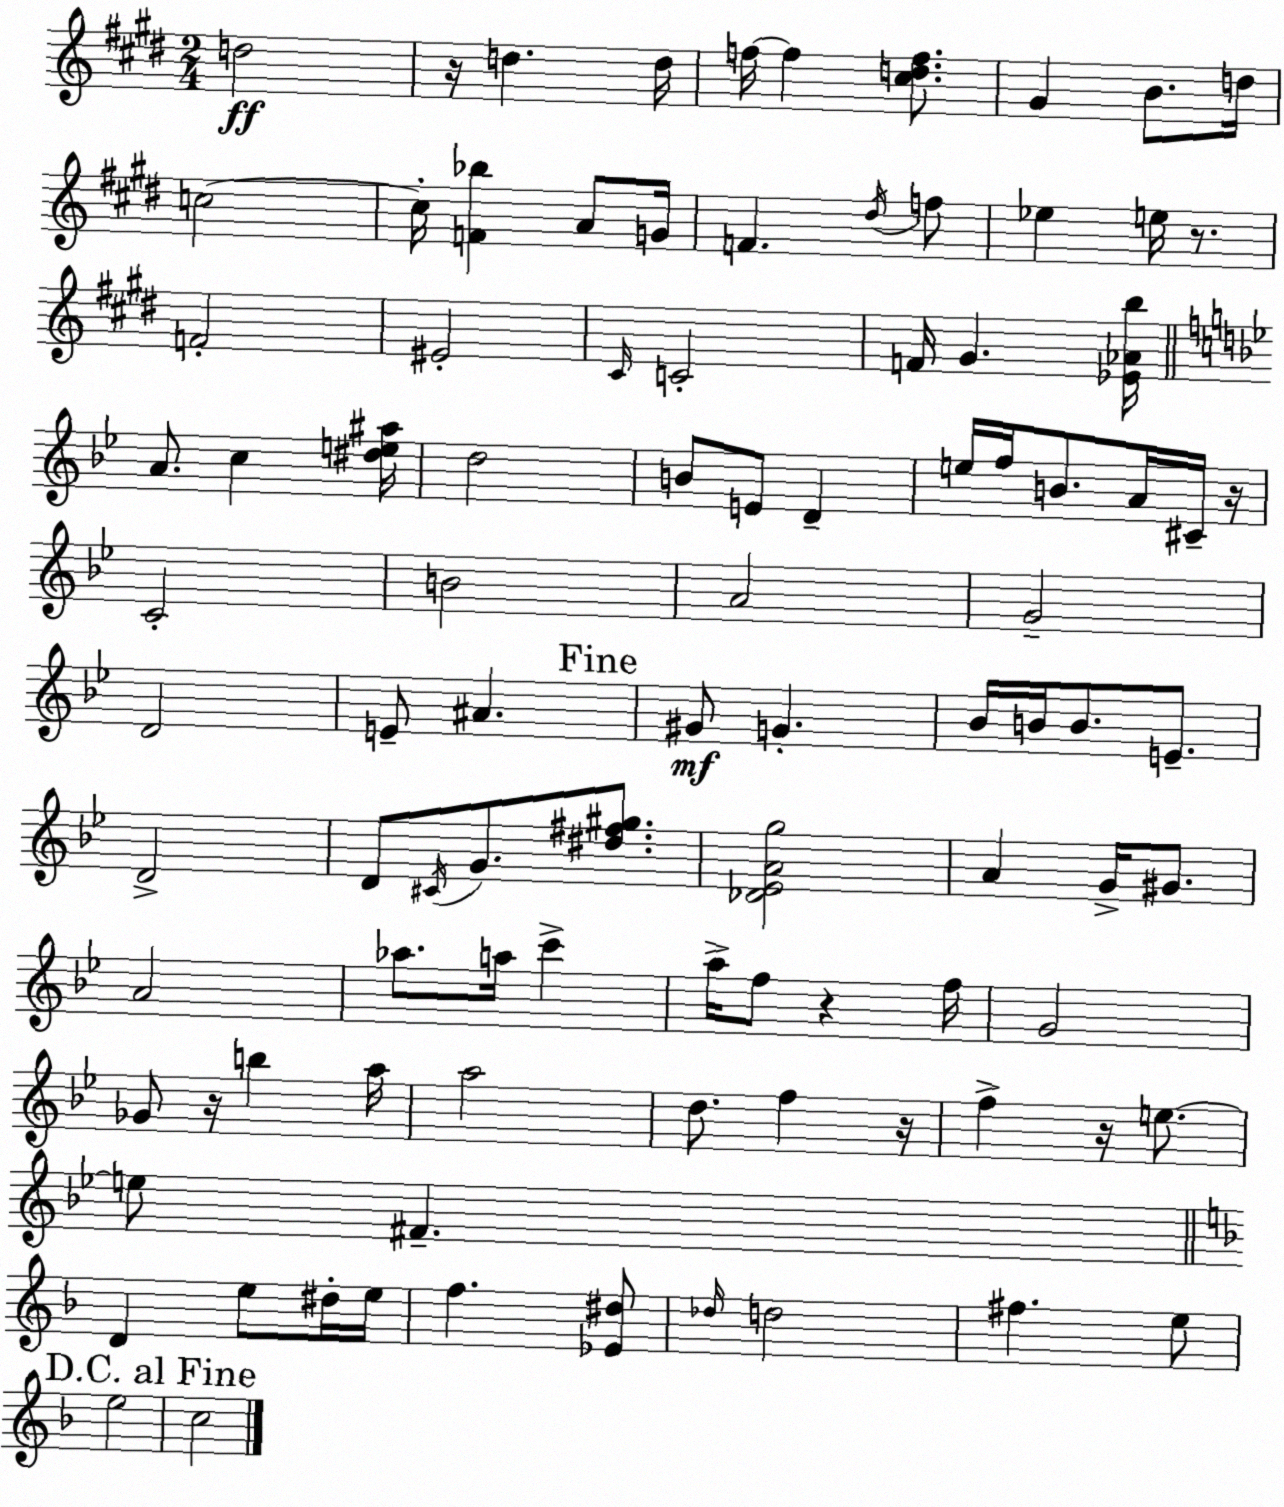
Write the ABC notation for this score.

X:1
T:
M:2/4
L:1/8
K:E
!ff!=d4 | z/2 =d3 =d/2 | =f/2- =f2 [c=d=f]3/2 | G2 B3/2 =d/2 |
=c4- | .=c/2 [=F_b]2 A =G/2 | =F3 {/d/2} =f | _e2 =e/2 z3/2 |
.=F4 | .^E4 | {C/2} .=C4 | =F/2 G3 [_E_Ab]/2 ||
K:Bb
A3/2 c2 [^d=e^a]/2 | d4 | =B =E !tenuto!D2 | =e/2 f/2 =B3/2 A/2 !tenuto!^C/2 z/2 |
.C4 | =B4 | A4 | !tenuto!G4 |
D4 | !tenuto!=E ^A3 "^Fine"| !mf!^G .=G3 | B/2 =B/2 =B3/2 !tenuto!=E3/2 |
!accent!D4 | D {/^C/2} G3/2 [^d^f^g]3/2 | [_DEAg]4 | A2 !accent!G/2 ^G3/2 |
A4 | _a3/2 =a/2 !accent!c'2 | !accent!a/2 f z2 f/2 | G4 |
_G z/2 =b2 a/2 | a4 | d3/2 f2 z/2 | !accent!f2 z/2 =e3/2- |
=e !tenuto!^F3 ||
K:Dm
D2 e .^d/2 e/2 | f3 [_E^d] | {_d/2} =d4 | ^f3 e |
e4 | c4 "^D.C. al Fine"|]